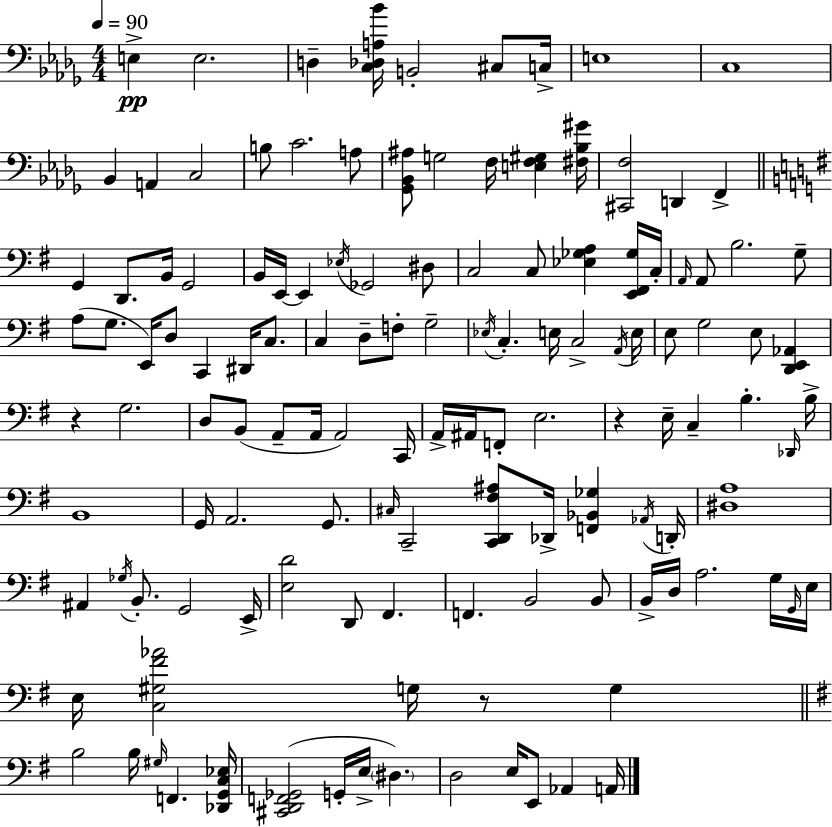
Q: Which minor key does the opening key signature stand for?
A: Bb minor